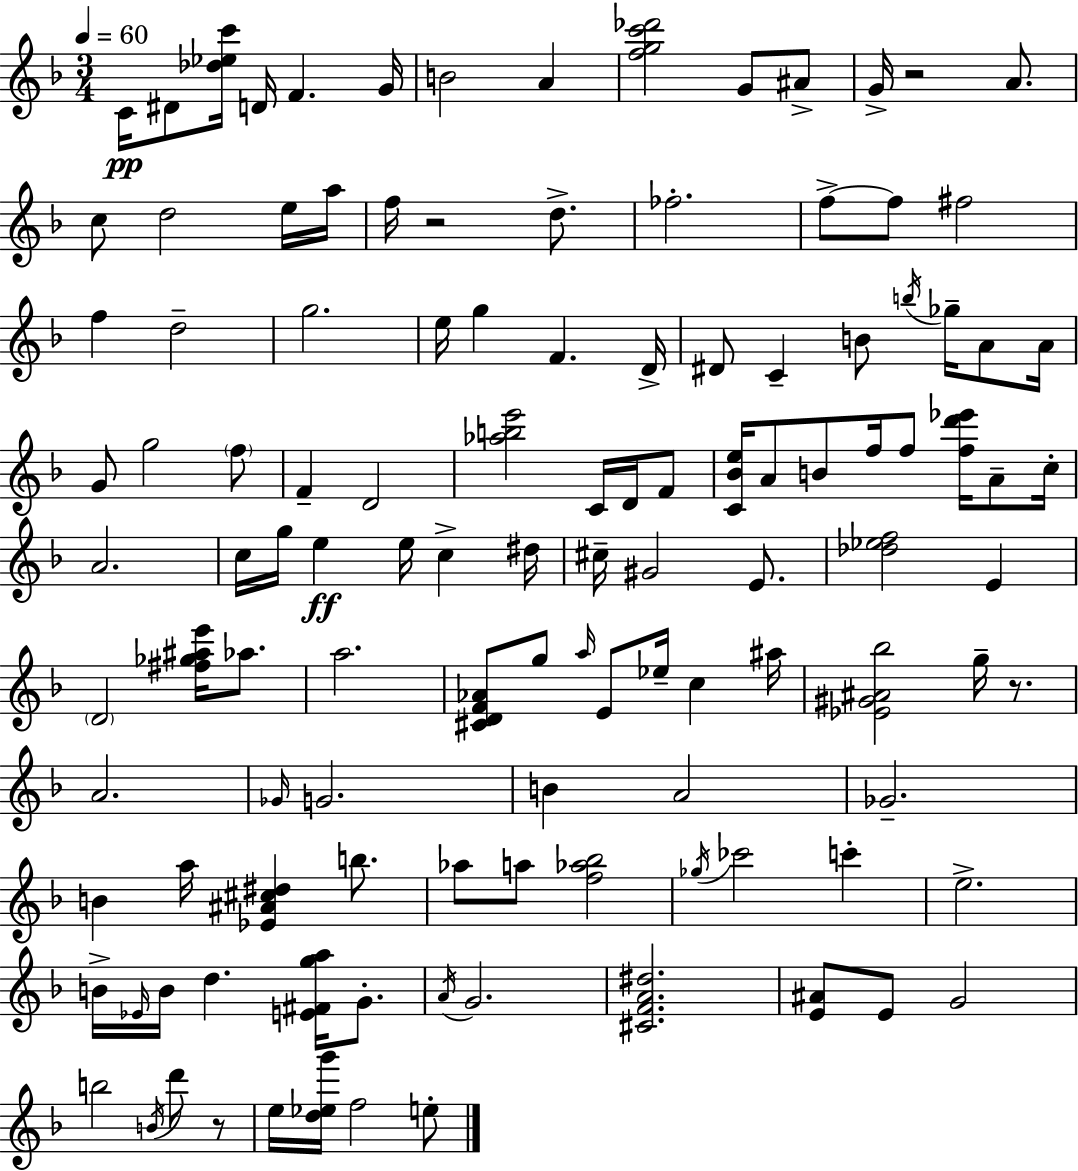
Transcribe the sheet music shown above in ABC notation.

X:1
T:
M:3/4
L:1/8
Q:1/4=60
K:F
!pp!C/2 ^D [_d_ec']/2 =D/2 F3 G/2 | =B4 A2 | [fgc'_d']4 G !accent!^A | !accent!G/2 z4 A3/2 |
c d4 e/2 a/2 | f/2 z4 !accent!d3/2 | ._f6 | !accent!f- f ^f4 |
f2 !tenuto!d4 | g6 | e/2 g2 F3 !accent!D/2 | ^D !tenuto!C2 =B {/=b/2} !tenuto!_g/2 A A/2 |
G g4 f | !tenuto!F2 D4 | [_a=be']4 C/2 D/2 F | [CBe]/2 A =B f/2 f [fd'_e']/2 !tenuto!A .c/2 |
A6 | c/2 g/2 !ff!e2 e/2 !accent!c2 ^d/2 | !tenuto!^c/2 ^G4 E3/2 | [_d_ef]4 =E2 |
D4 [^f_g^ae']/2 _a3/2 | a6 | [^CDF_A] g {=a/2} E !tenuto!_e/2 =c2 ^a/2 | [_E^G^Ab]4 !tenuto!=g/2 z3/2 |
A6 | {_G/2} =G6 | =B2 A4 | !tenuto!_G6 |
=B2 a/2 [_E^A^c^d]2 =b3/2 | _a =a [f_ab]4 | {/_g/2} _c'4 .=c'2 | !accent!e6 |
!accent!=B/2 {_E/2} =B/2 d3 [=E^Fga]/2 .G3/2 | {/A/2} G6 | [^CFA^d]6 | [E^A] E G4 |
=b4 {/=B/2} d' z | e/2 [d_eg']/2 f4 .=e |]